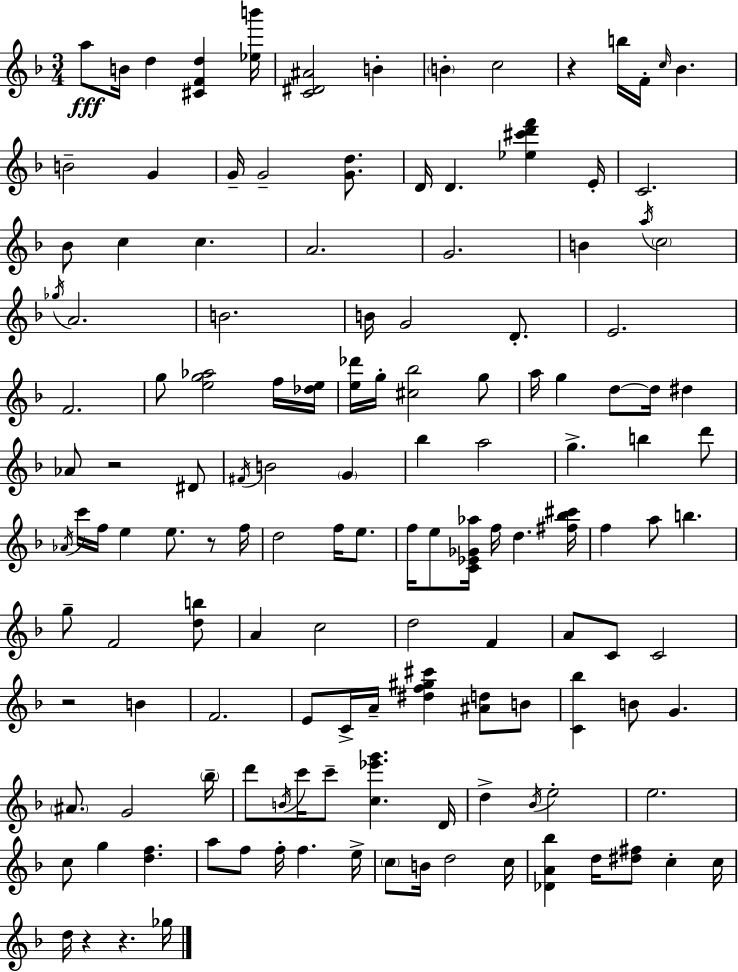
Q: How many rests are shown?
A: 6